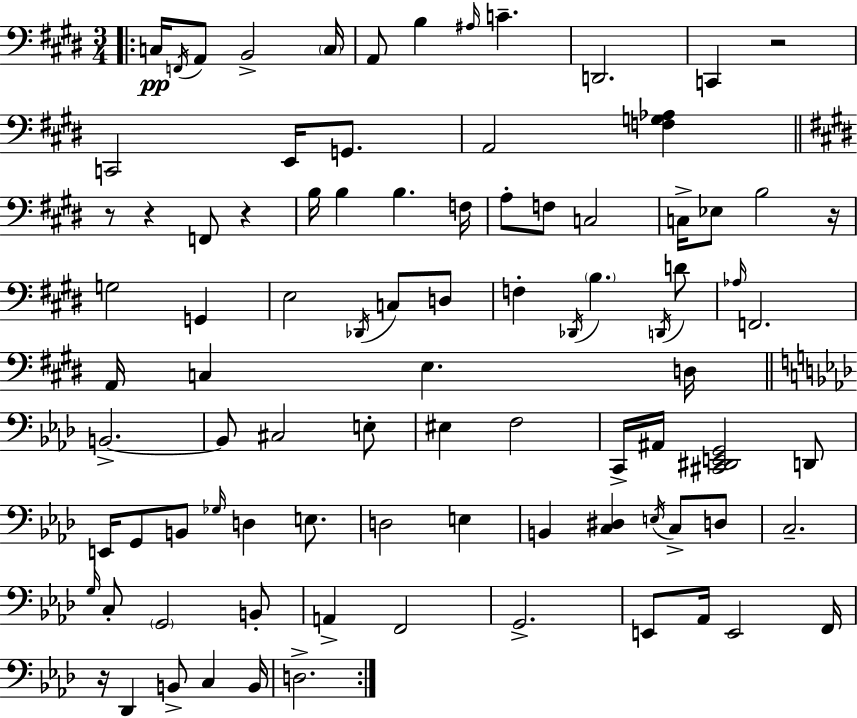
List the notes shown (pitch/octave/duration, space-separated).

C3/s {F2/s} A2/e B2/h C3/s A2/e B3/q {A#3/s} C4/q. D2/h. C2/q R/h C2/h E2/s G2/e. A2/h [F3,G3,Ab3]/q R/e R/q F2/e R/q B3/s B3/q B3/q. F3/s A3/e F3/e C3/h C3/s Eb3/e B3/h R/s G3/h G2/q E3/h {Db2/s} C3/e D3/e F3/q {Db2/s} B3/q. {D2/s} D4/e {Ab3/s} F2/h. A2/s C3/q E3/q. D3/s B2/h. B2/e C#3/h E3/e E#3/q F3/h C2/s A#2/s [C#2,D#2,E2,G2]/h D2/e E2/s G2/e B2/e {Gb3/s} D3/q E3/e. D3/h E3/q B2/q [C3,D#3]/q {E3/s} C3/e D3/e C3/h. {G3/s} C3/e G2/h B2/e A2/q F2/h G2/h. E2/e Ab2/s E2/h F2/s R/s Db2/q B2/e C3/q B2/s D3/h.